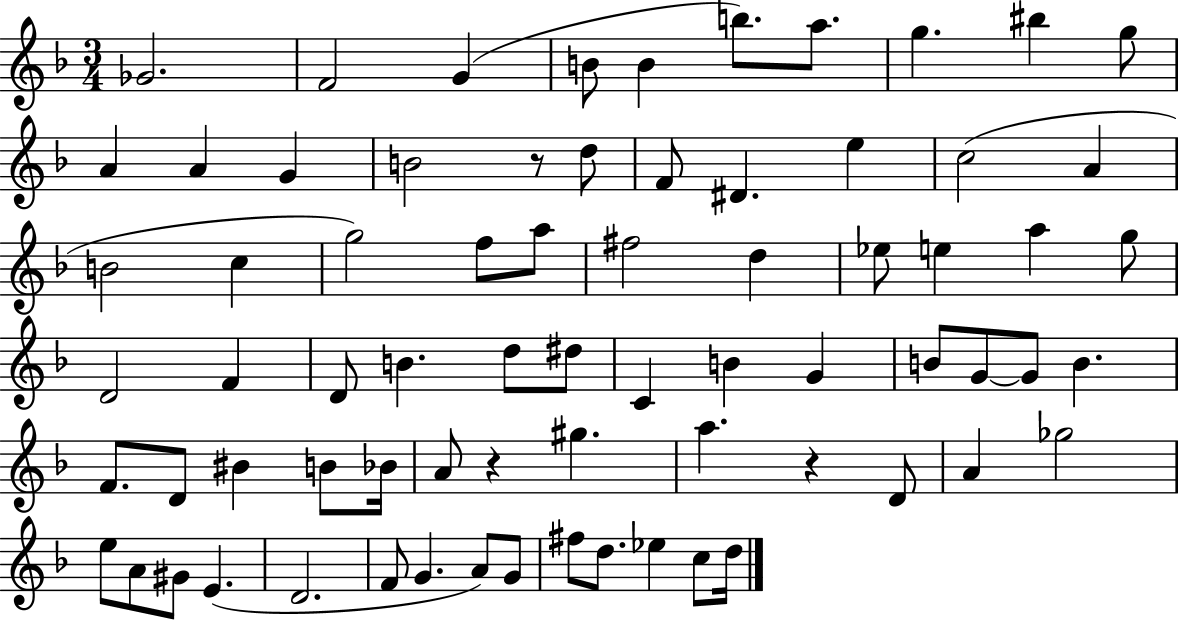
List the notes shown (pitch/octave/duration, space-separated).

Gb4/h. F4/h G4/q B4/e B4/q B5/e. A5/e. G5/q. B#5/q G5/e A4/q A4/q G4/q B4/h R/e D5/e F4/e D#4/q. E5/q C5/h A4/q B4/h C5/q G5/h F5/e A5/e F#5/h D5/q Eb5/e E5/q A5/q G5/e D4/h F4/q D4/e B4/q. D5/e D#5/e C4/q B4/q G4/q B4/e G4/e G4/e B4/q. F4/e. D4/e B#4/q B4/e Bb4/s A4/e R/q G#5/q. A5/q. R/q D4/e A4/q Gb5/h E5/e A4/e G#4/e E4/q. D4/h. F4/e G4/q. A4/e G4/e F#5/e D5/e. Eb5/q C5/e D5/s